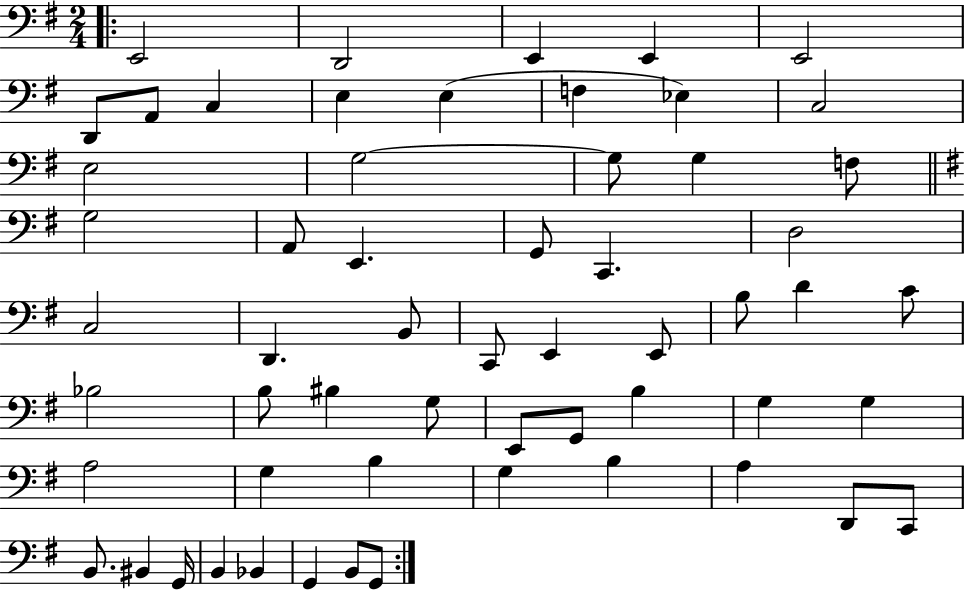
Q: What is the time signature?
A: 2/4